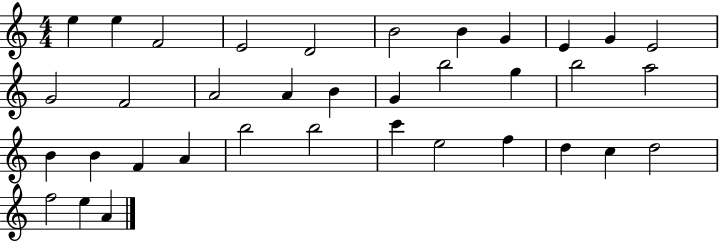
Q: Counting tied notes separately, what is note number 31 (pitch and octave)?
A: D5